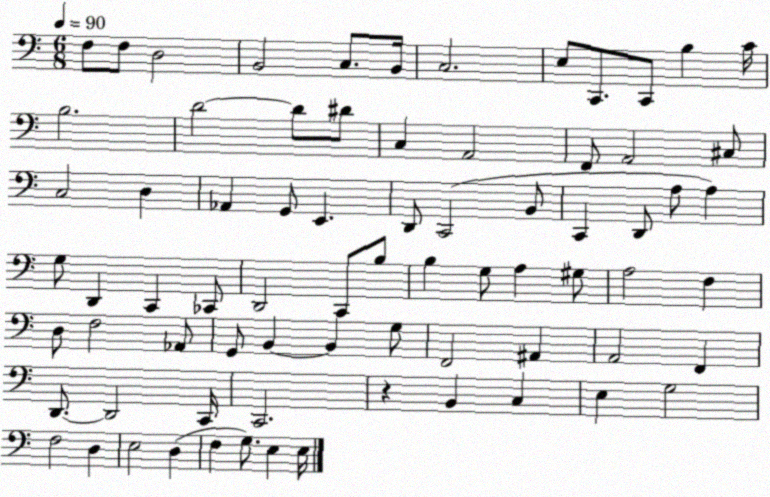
X:1
T:
M:6/8
L:1/8
Q:1/4=90
K:C clef=bass
F, F, D,4 | B,,4 C,3/2 B,,/2 | C,6 | E, C,,3/2 C,, B,2 C/2 |
B,6 | D4- D ^D | C,2 A,,4 | F,, A,,4 ^C, |
C,4 D,2 | _A,,2 G,, E,,3 | D,, (C,,4 B,, | C,,2 D,, A, A,2) |
G, D,,2 C,,2 _C,, | D,,4 C,, B, | B,2 G, A,2 ^G, | A,4 F,2 |
D, F,4 _A,, | G,, B,,2- B,,2 G, | F,,4 ^A,,2 | A,,4 F,,2 |
D,,3/2- D,,4 C,,/2 | C,,6 | z2 B,,2 C,2 | E,2 G,4 |
F,4 D,2 | E,4 (D,2 | F,2 G,3/2) E,2 E,/2 |]